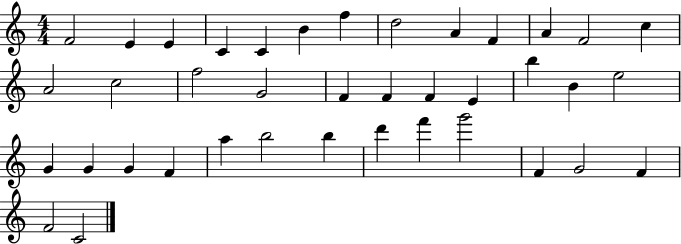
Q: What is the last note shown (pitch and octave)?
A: C4